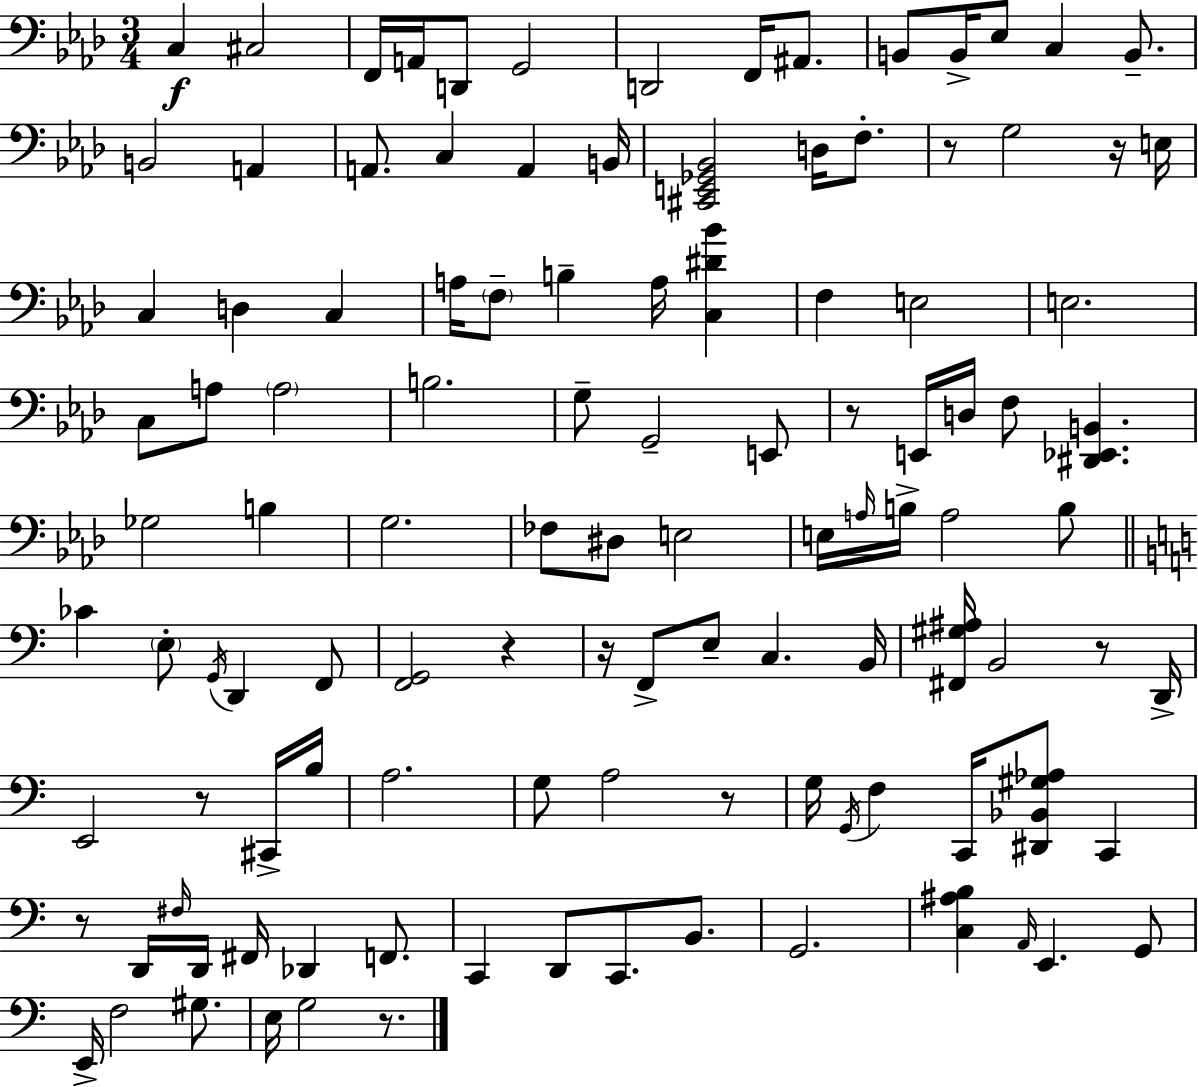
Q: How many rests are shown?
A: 10